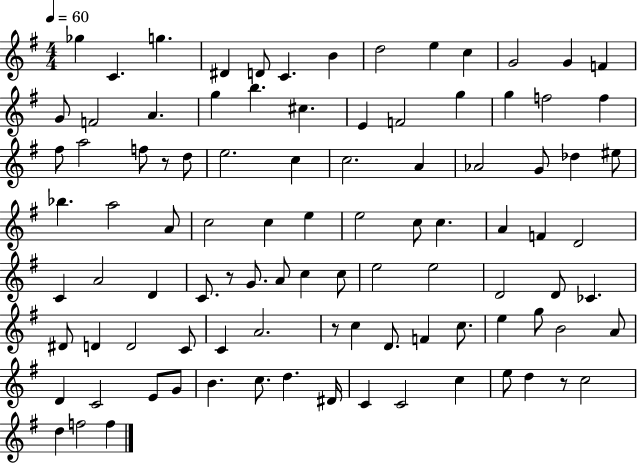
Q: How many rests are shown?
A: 4